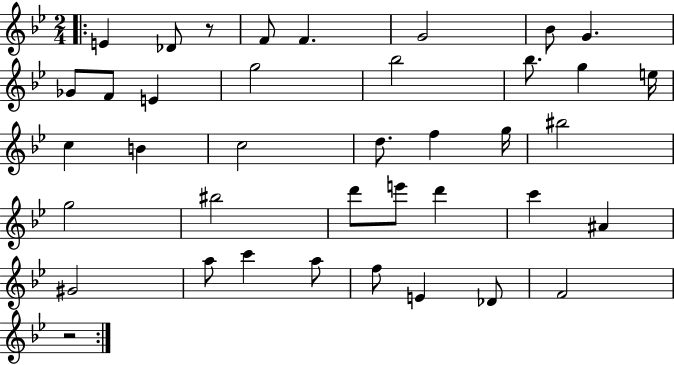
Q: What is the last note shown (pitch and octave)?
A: F4